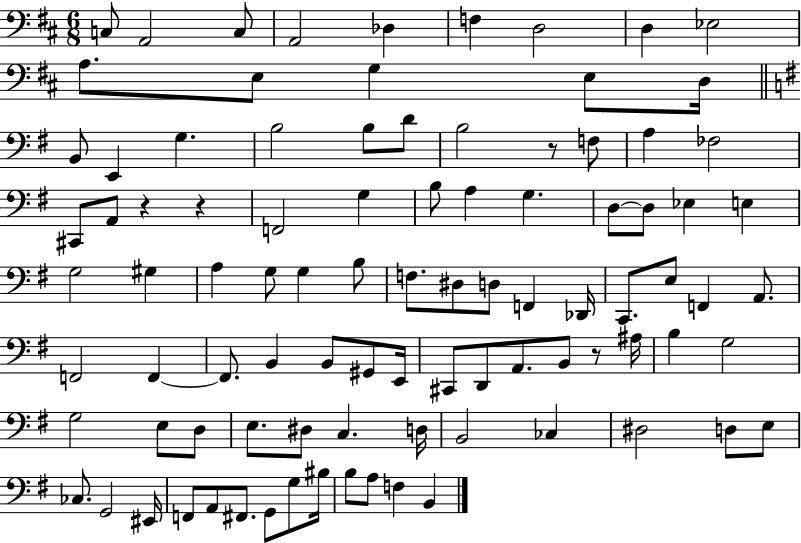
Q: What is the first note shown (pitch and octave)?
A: C3